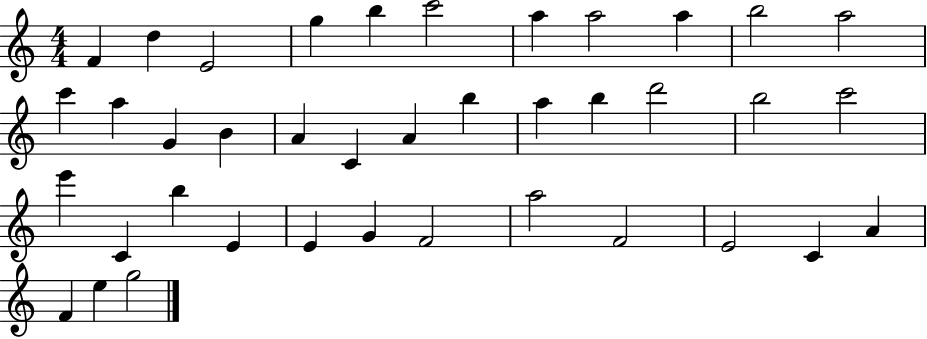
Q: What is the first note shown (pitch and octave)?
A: F4